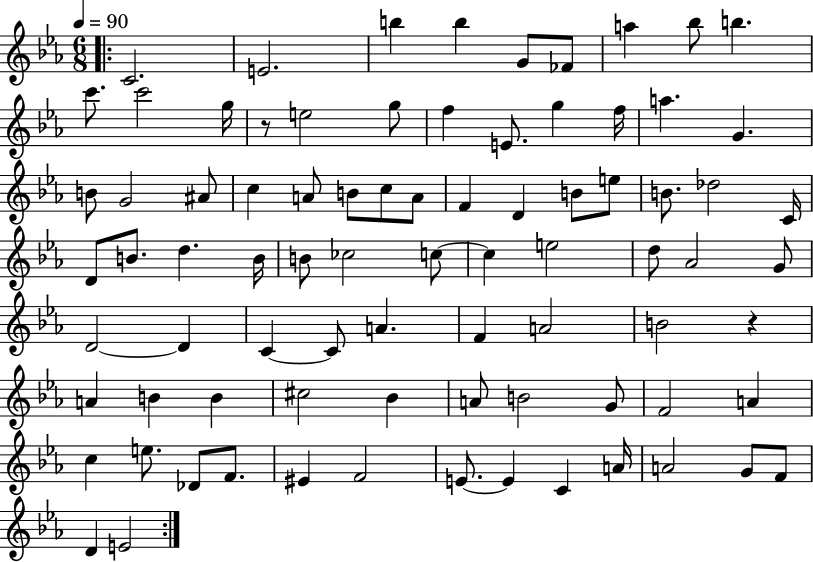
X:1
T:
M:6/8
L:1/8
Q:1/4=90
K:Eb
|: C6 | =E6 | =b2 =b2 G _F | =a2 b =b3 |
c'3/2 c'4 g/2 | z =e4 g | f2 =E3/2 g2 f/2 | =a3 G3 |
=B G4 ^A | c2 =A =B c =A | F2 D2 =B =e | =B3/2 _d4 C/2 |
D =B3/2 d3 =B/2 | =B _c4 =c- | c2 =e4 | d A4 G |
D4- D2 | C2- C =A3 | F2 =A4 | =B4 z2 |
=A2 =B2 =B2 | ^c4 B2 | =A =B4 G | F4 =A2 |
c2 =e3/2 _D F3/2 | ^E2 F4 | =E3/2- =E2 C2 =A/2 | =A4 G F |
D2 =E4 :|